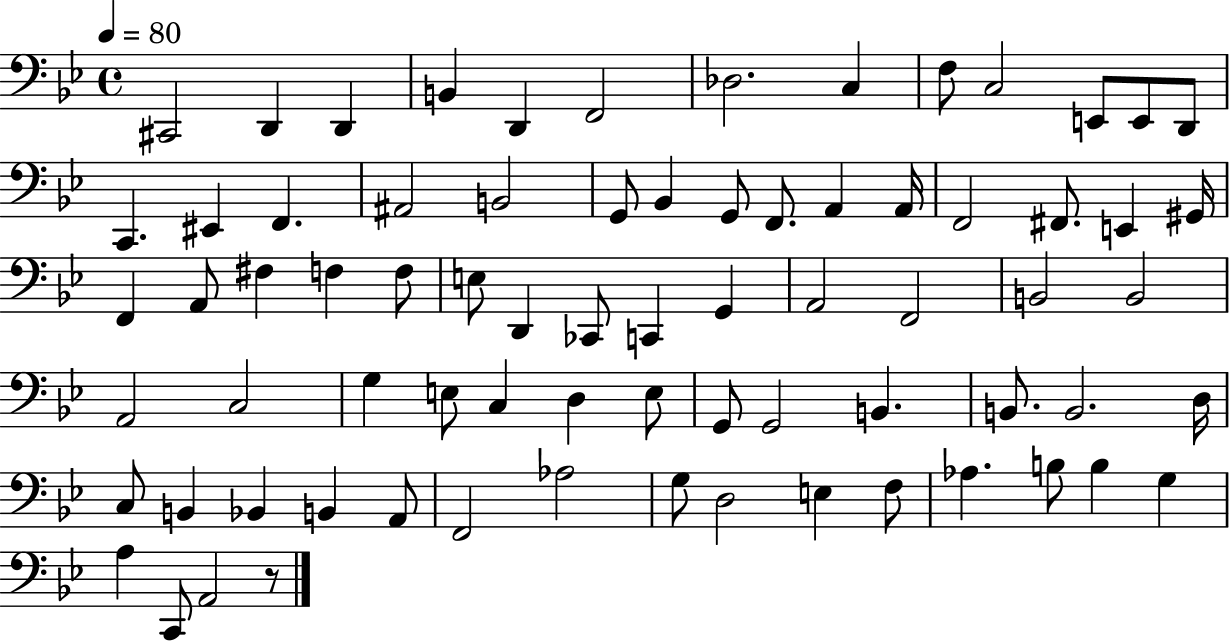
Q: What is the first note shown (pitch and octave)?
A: C#2